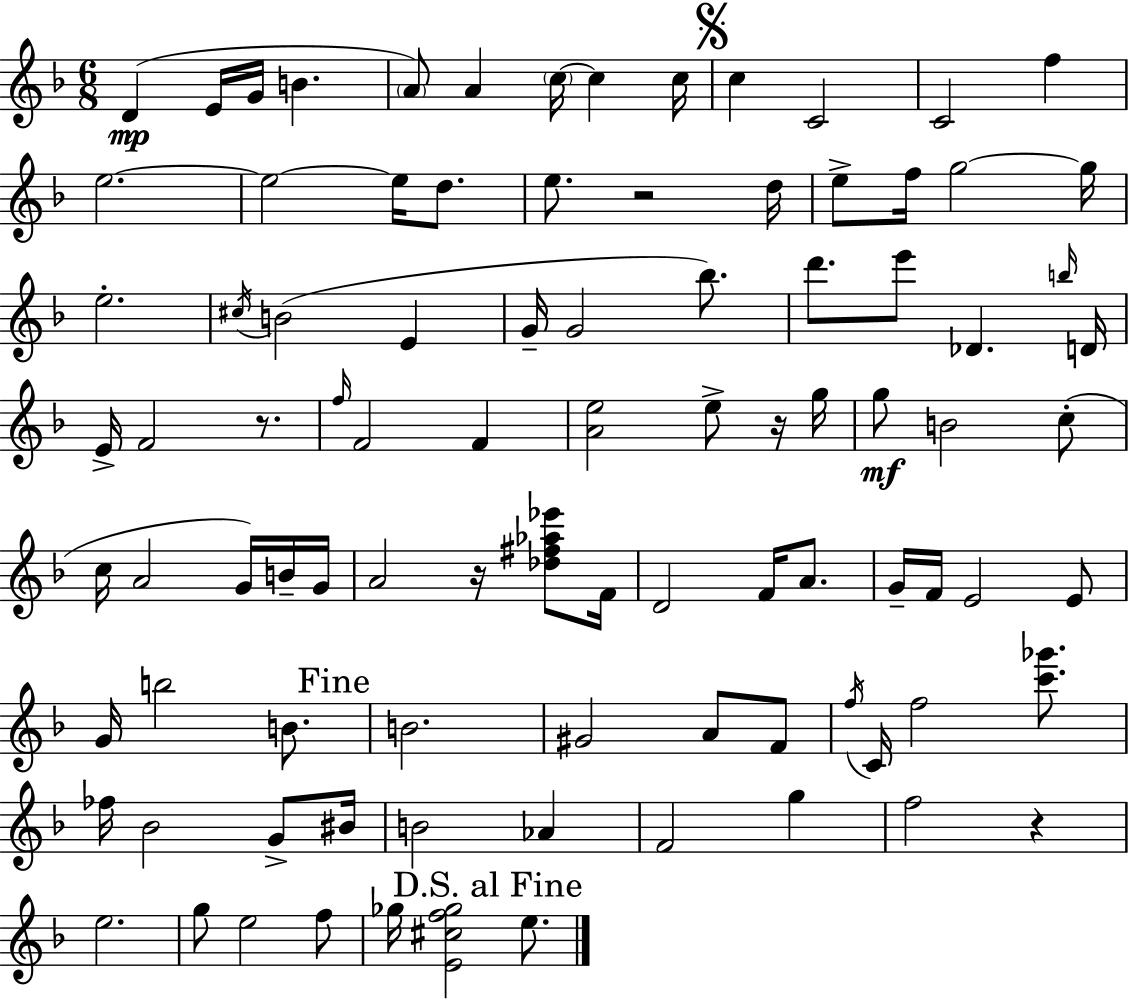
D4/q E4/s G4/s B4/q. A4/e A4/q C5/s C5/q C5/s C5/q C4/h C4/h F5/q E5/h. E5/h E5/s D5/e. E5/e. R/h D5/s E5/e F5/s G5/h G5/s E5/h. {C#5/s} B4/h E4/q G4/s G4/h Bb5/e. D6/e. E6/e Db4/q. {B5/s} D4/s E4/s F4/h R/e. {F5/s} F4/h F4/q [A4,E5]/h E5/e R/s G5/s G5/e B4/h C5/e C5/s A4/h G4/s B4/s G4/s A4/h R/s [Db5,F#5,Ab5,Eb6]/e F4/s D4/h F4/s A4/e. G4/s F4/s E4/h E4/e G4/s B5/h B4/e. B4/h. G#4/h A4/e F4/e {F5/s} C4/s F5/h [C6,Gb6]/e. Fb5/s Bb4/h G4/e B#4/s B4/h Ab4/q F4/h G5/q F5/h R/q E5/h. G5/e E5/h F5/e Gb5/s [E4,C#5,F5,Gb5]/h E5/e.